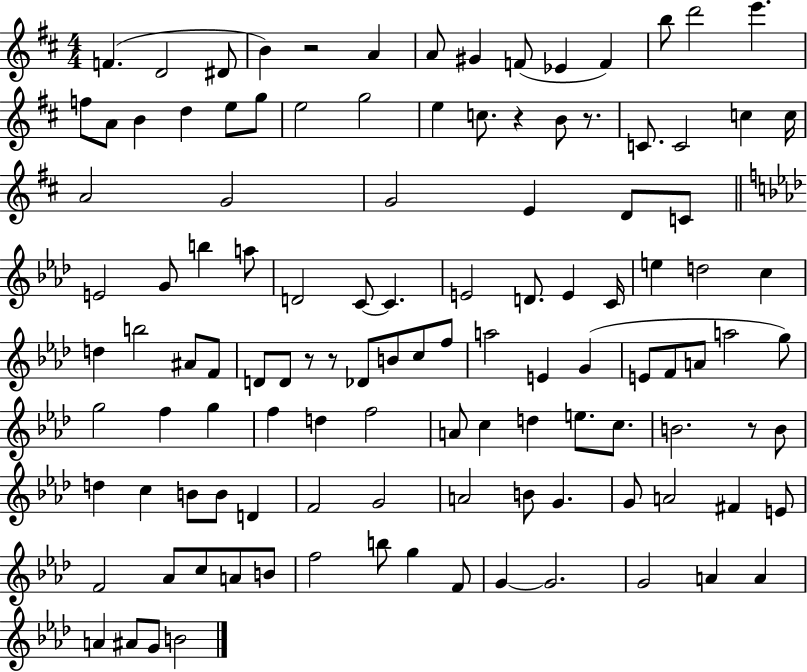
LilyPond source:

{
  \clef treble
  \numericTimeSignature
  \time 4/4
  \key d \major
  f'4.( d'2 dis'8 | b'4) r2 a'4 | a'8 gis'4 f'8( ees'4 f'4) | b''8 d'''2 e'''4. | \break f''8 a'8 b'4 d''4 e''8 g''8 | e''2 g''2 | e''4 c''8. r4 b'8 r8. | c'8. c'2 c''4 c''16 | \break a'2 g'2 | g'2 e'4 d'8 c'8 | \bar "||" \break \key aes \major e'2 g'8 b''4 a''8 | d'2 c'8~ c'4. | e'2 d'8. e'4 c'16 | e''4 d''2 c''4 | \break d''4 b''2 ais'8 f'8 | d'8 d'8 r8 r8 des'8 b'8 c''8 f''8 | a''2 e'4 g'4( | e'8 f'8 a'8 a''2 g''8) | \break g''2 f''4 g''4 | f''4 d''4 f''2 | a'8 c''4 d''4 e''8. c''8. | b'2. r8 b'8 | \break d''4 c''4 b'8 b'8 d'4 | f'2 g'2 | a'2 b'8 g'4. | g'8 a'2 fis'4 e'8 | \break f'2 aes'8 c''8 a'8 b'8 | f''2 b''8 g''4 f'8 | g'4~ g'2. | g'2 a'4 a'4 | \break a'4 ais'8 g'8 b'2 | \bar "|."
}